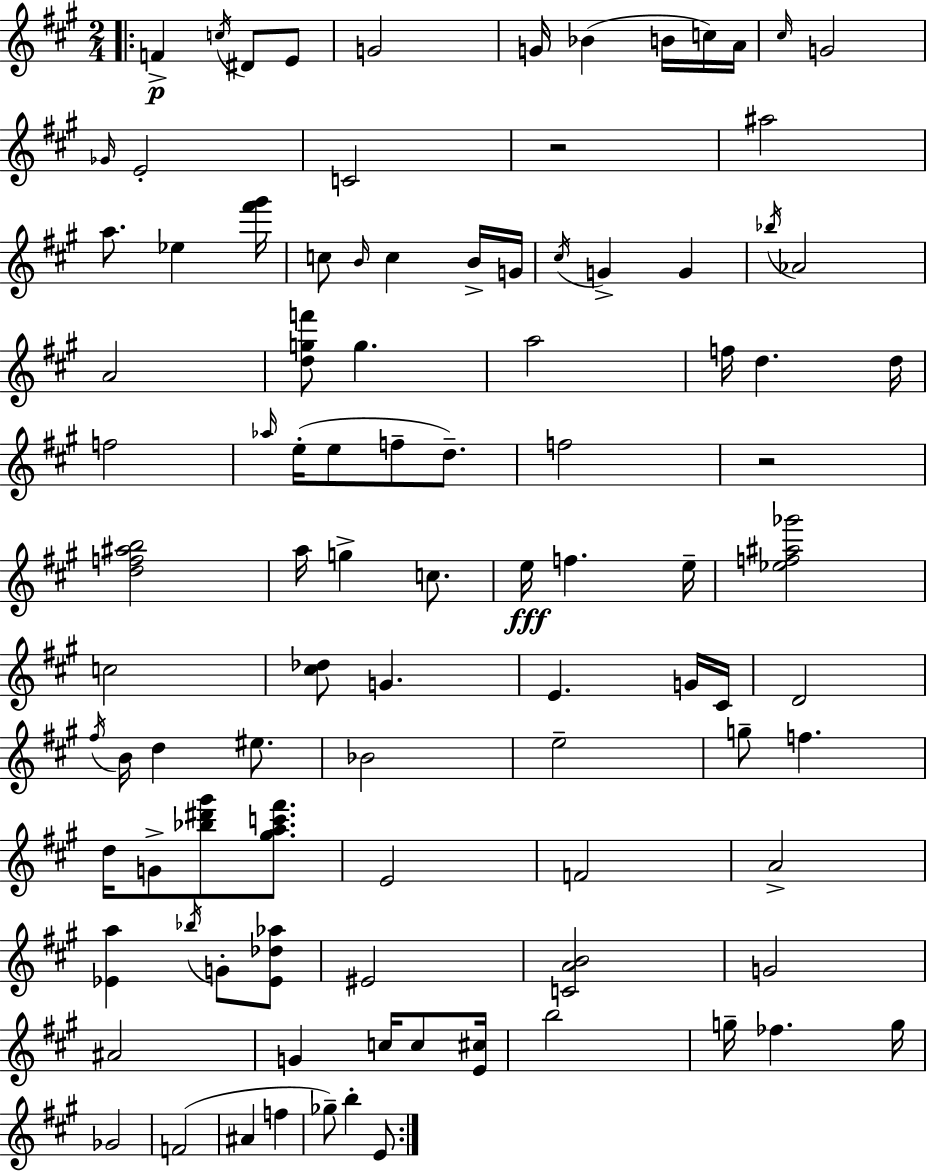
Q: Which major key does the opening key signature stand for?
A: A major